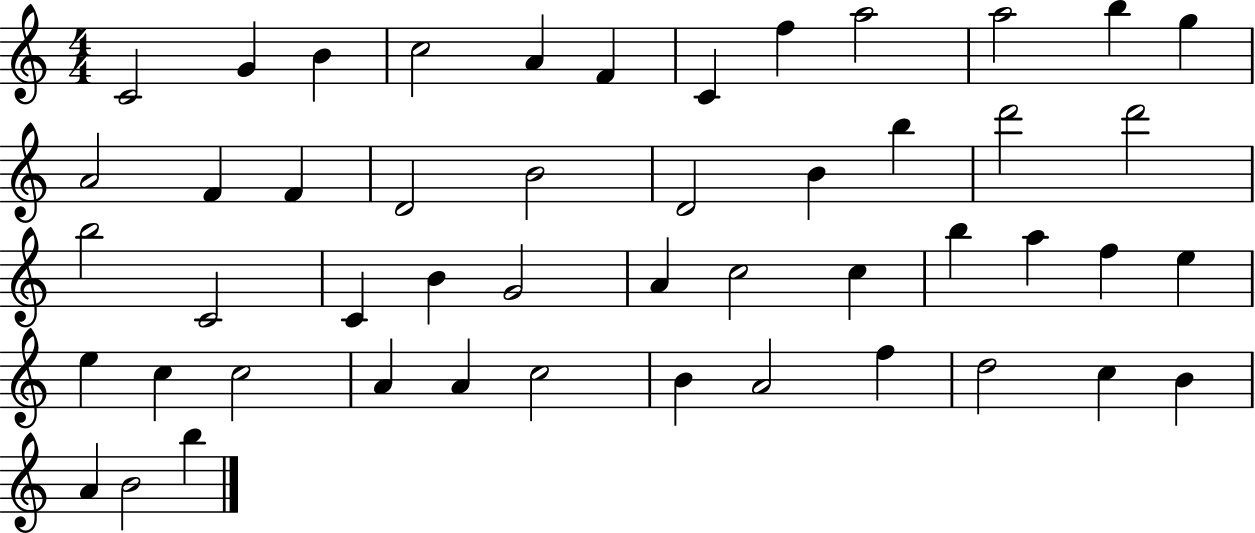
{
  \clef treble
  \numericTimeSignature
  \time 4/4
  \key c \major
  c'2 g'4 b'4 | c''2 a'4 f'4 | c'4 f''4 a''2 | a''2 b''4 g''4 | \break a'2 f'4 f'4 | d'2 b'2 | d'2 b'4 b''4 | d'''2 d'''2 | \break b''2 c'2 | c'4 b'4 g'2 | a'4 c''2 c''4 | b''4 a''4 f''4 e''4 | \break e''4 c''4 c''2 | a'4 a'4 c''2 | b'4 a'2 f''4 | d''2 c''4 b'4 | \break a'4 b'2 b''4 | \bar "|."
}